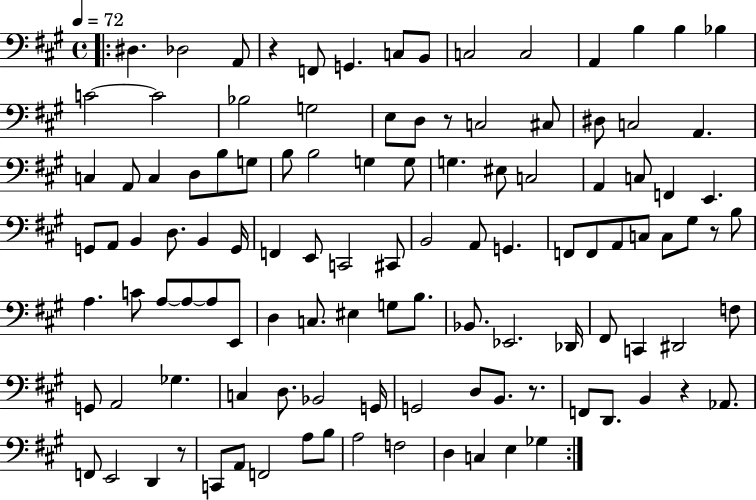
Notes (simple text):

D#3/q. Db3/h A2/e R/q F2/e G2/q. C3/e B2/e C3/h C3/h A2/q B3/q B3/q Bb3/q C4/h C4/h Bb3/h G3/h E3/e D3/e R/e C3/h C#3/e D#3/e C3/h A2/q. C3/q A2/e C3/q D3/e B3/e G3/e B3/e B3/h G3/q G3/e G3/q. E#3/e C3/h A2/q C3/e F2/q E2/q. G2/e A2/e B2/q D3/e. B2/q G2/s F2/q E2/e C2/h C#2/e B2/h A2/e G2/q. F2/e F2/e A2/e C3/e C3/e G#3/e R/e B3/e A3/q. C4/e A3/e A3/e A3/e E2/e D3/q C3/e. E#3/q G3/e B3/e. Bb2/e. Eb2/h. Db2/s F#2/e C2/q D#2/h F3/e G2/e A2/h Gb3/q. C3/q D3/e. Bb2/h G2/s G2/h D3/e B2/e. R/e. F2/e D2/e. B2/q R/q Ab2/e. F2/e E2/h D2/q R/e C2/e A2/e F2/h A3/e B3/e A3/h F3/h D3/q C3/q E3/q Gb3/q